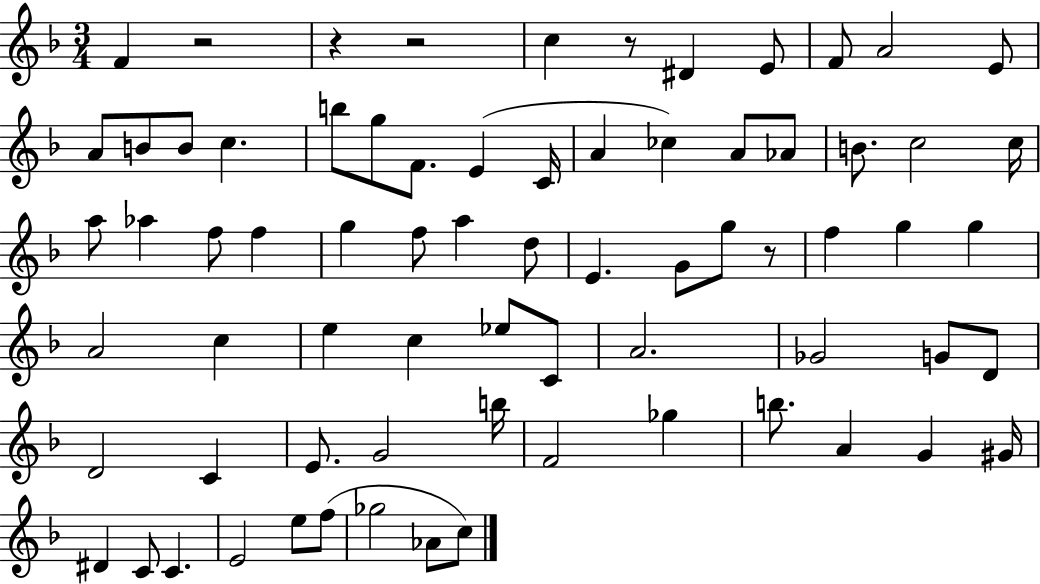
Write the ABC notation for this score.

X:1
T:
M:3/4
L:1/8
K:F
F2 z4 | z2 z4 | c2 z ^D2 E | F A4 E |
A =B =B c3 | =b g F3/2 (E2 C/2 | A2 _c2) A _A | =B3/2 c4 c/2 |
a _a2 f f2 | g2 f a2 d | E3 G g z | f2 g2 g2 |
A4 c2 | e2 c2 _e C | A6 | _G4 =G D |
D4 C2 | E3/2 G4 =b/2 | F4 _g2 | =b3/2 A2 G2 ^G/2 |
^D2 C C3 | E4 e (f | _g4 _A c) |]